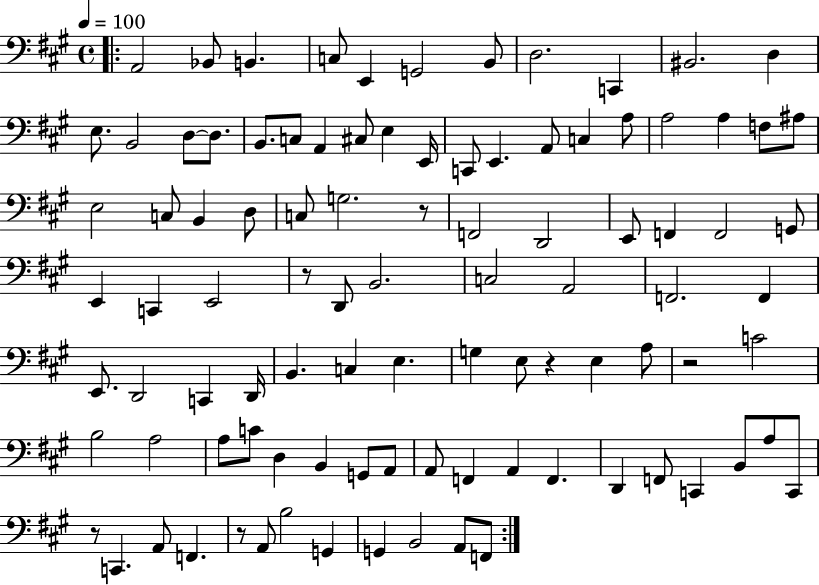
X:1
T:
M:C
L:1/8
Q:1/4=100
K:A clef=bass
|: A,,4 _B,, =B,,3 | =C, E,,2 =G,,4 B,, | D,6 =C,,2 | ^B,,6 D,2 |
E,3/2 B,,4 D,- D,3/2 | B,,3/2 =C, A,,2 ^C, E,2 E,,/2 | =C,, E,,3 A,, =C,2 A, | A,4 A,2 =F, ^A, |
E,4 =C, B,,2 D, | =C, =G,6 z | =F,,4 D,,4 | E,, =F,,2 =F,,4 =G,, |
E,,2 =C,,2 E,,4 | z D,, B,,6 | =C,4 A,,4 | =F,,6 =F,,2 |
E,,3/2 D,,4 =C,,2 D,,/2 | B,,3 =C,2 E,3 | =G,2 E, z2 E,2 A, | z4 =C4 |
B,4 A,4 | A, =C D,2 B,,2 =G,, A,, | A,, =F,,2 A,,2 =F,,3 | D,,2 =F,, =C,,2 B,, A, =C,, |
z =C,,3 A,, =F,,3 | z A,, B,4 =G,,2 | =G,,2 B,,4 A,, =F,, :|